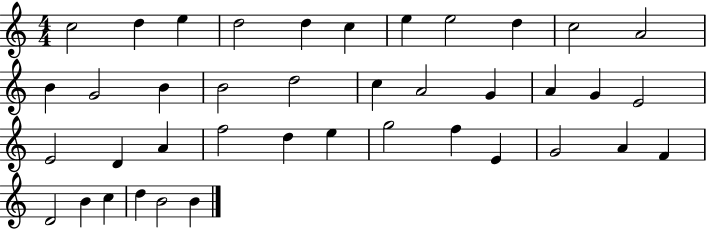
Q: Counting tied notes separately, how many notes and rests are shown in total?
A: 40